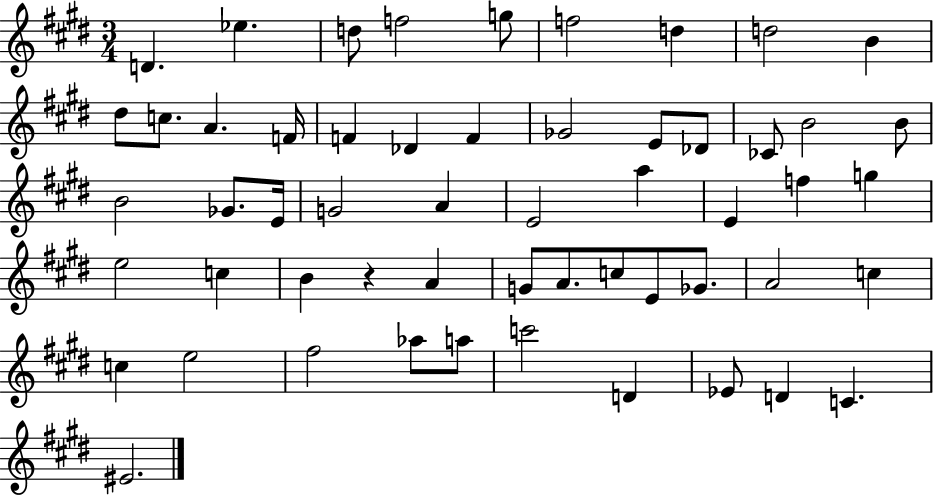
D4/q. Eb5/q. D5/e F5/h G5/e F5/h D5/q D5/h B4/q D#5/e C5/e. A4/q. F4/s F4/q Db4/q F4/q Gb4/h E4/e Db4/e Cb4/e B4/h B4/e B4/h Gb4/e. E4/s G4/h A4/q E4/h A5/q E4/q F5/q G5/q E5/h C5/q B4/q R/q A4/q G4/e A4/e. C5/e E4/e Gb4/e. A4/h C5/q C5/q E5/h F#5/h Ab5/e A5/e C6/h D4/q Eb4/e D4/q C4/q. E#4/h.